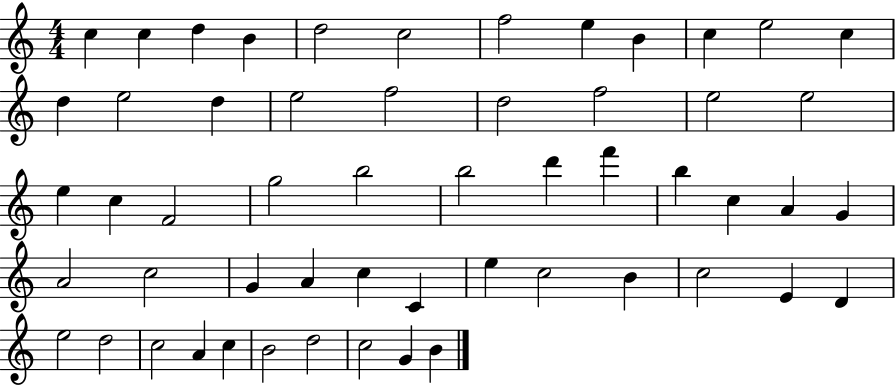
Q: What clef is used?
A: treble